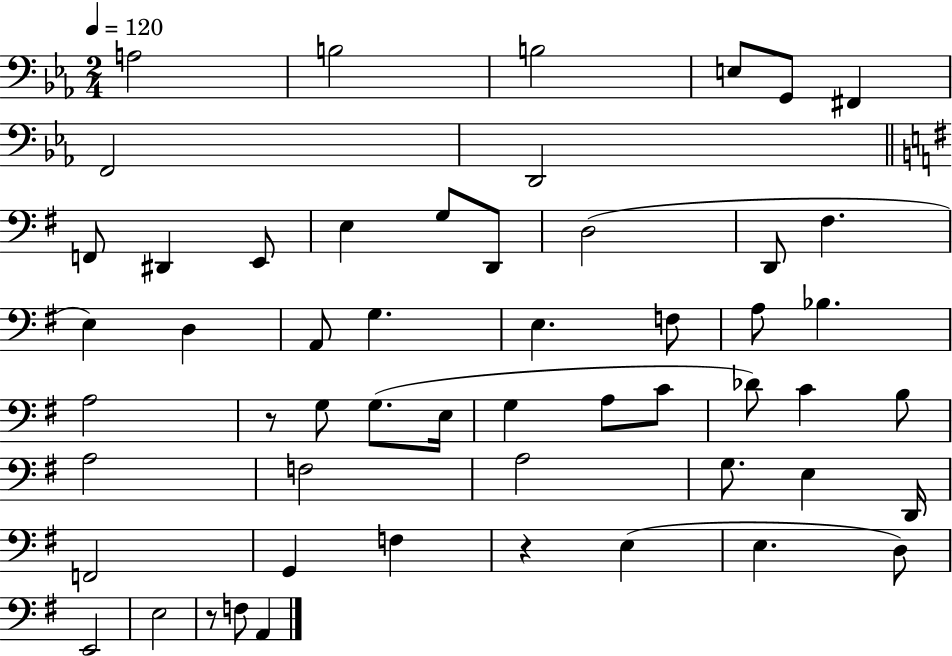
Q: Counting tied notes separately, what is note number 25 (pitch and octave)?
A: Bb3